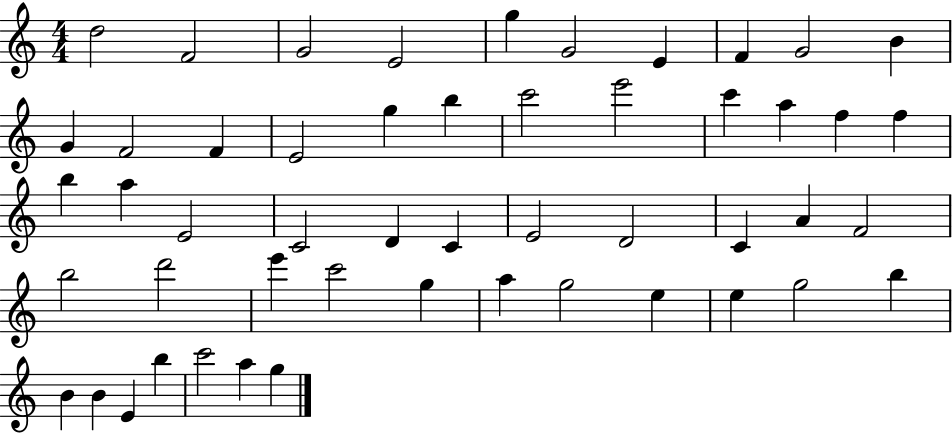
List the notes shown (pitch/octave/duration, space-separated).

D5/h F4/h G4/h E4/h G5/q G4/h E4/q F4/q G4/h B4/q G4/q F4/h F4/q E4/h G5/q B5/q C6/h E6/h C6/q A5/q F5/q F5/q B5/q A5/q E4/h C4/h D4/q C4/q E4/h D4/h C4/q A4/q F4/h B5/h D6/h E6/q C6/h G5/q A5/q G5/h E5/q E5/q G5/h B5/q B4/q B4/q E4/q B5/q C6/h A5/q G5/q